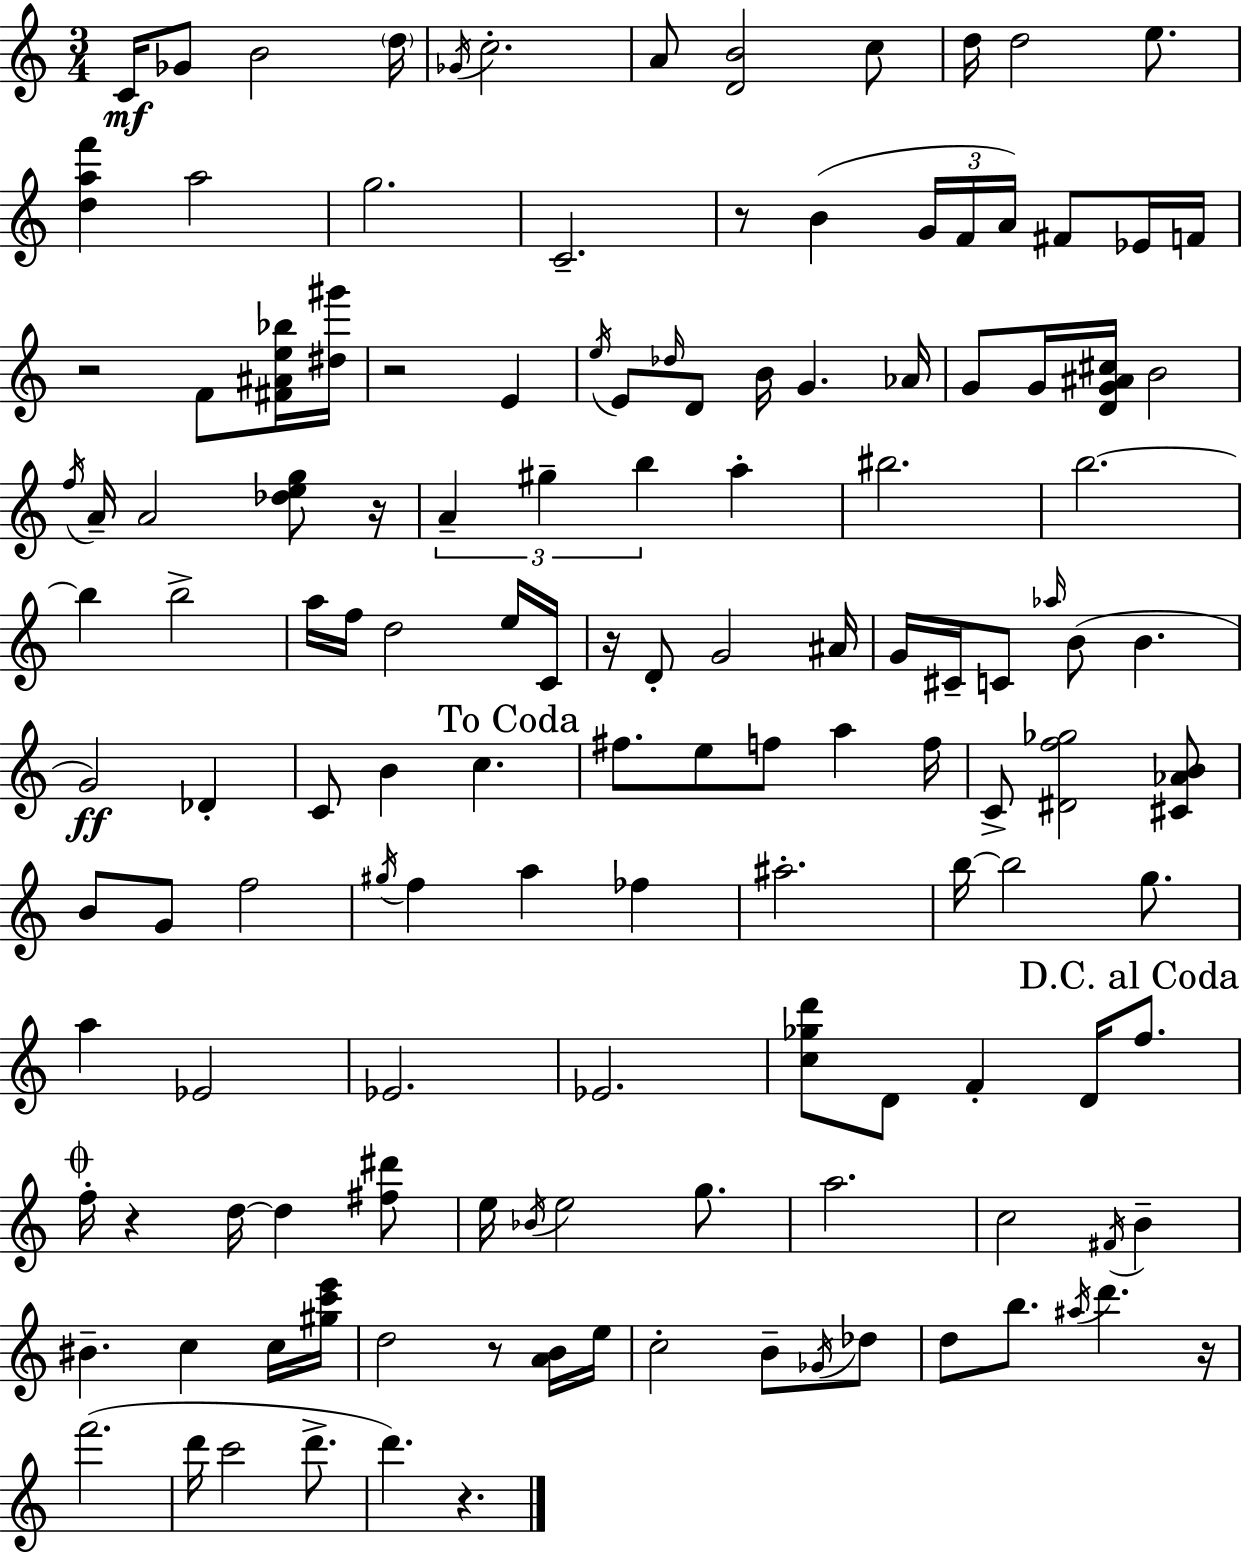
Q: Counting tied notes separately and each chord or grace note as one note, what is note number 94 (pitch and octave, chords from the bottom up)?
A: D4